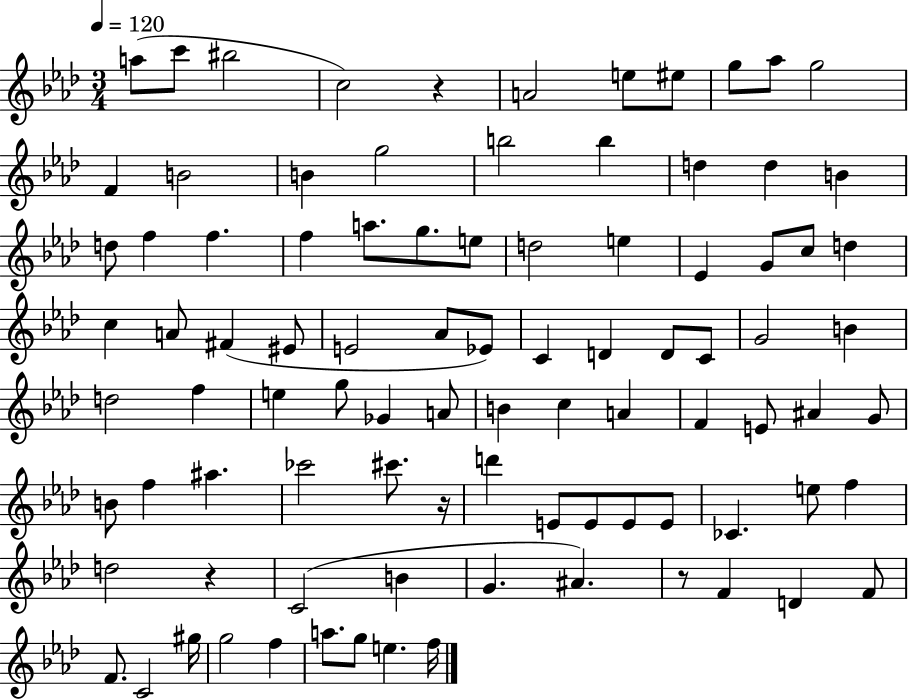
A5/e C6/e B#5/h C5/h R/q A4/h E5/e E#5/e G5/e Ab5/e G5/h F4/q B4/h B4/q G5/h B5/h B5/q D5/q D5/q B4/q D5/e F5/q F5/q. F5/q A5/e. G5/e. E5/e D5/h E5/q Eb4/q G4/e C5/e D5/q C5/q A4/e F#4/q E#4/e E4/h Ab4/e Eb4/e C4/q D4/q D4/e C4/e G4/h B4/q D5/h F5/q E5/q G5/e Gb4/q A4/e B4/q C5/q A4/q F4/q E4/e A#4/q G4/e B4/e F5/q A#5/q. Cb6/h C#6/e. R/s D6/q E4/e E4/e E4/e E4/e Cb4/q. E5/e F5/q D5/h R/q C4/h B4/q G4/q. A#4/q. R/e F4/q D4/q F4/e F4/e. C4/h G#5/s G5/h F5/q A5/e. G5/e E5/q. F5/s